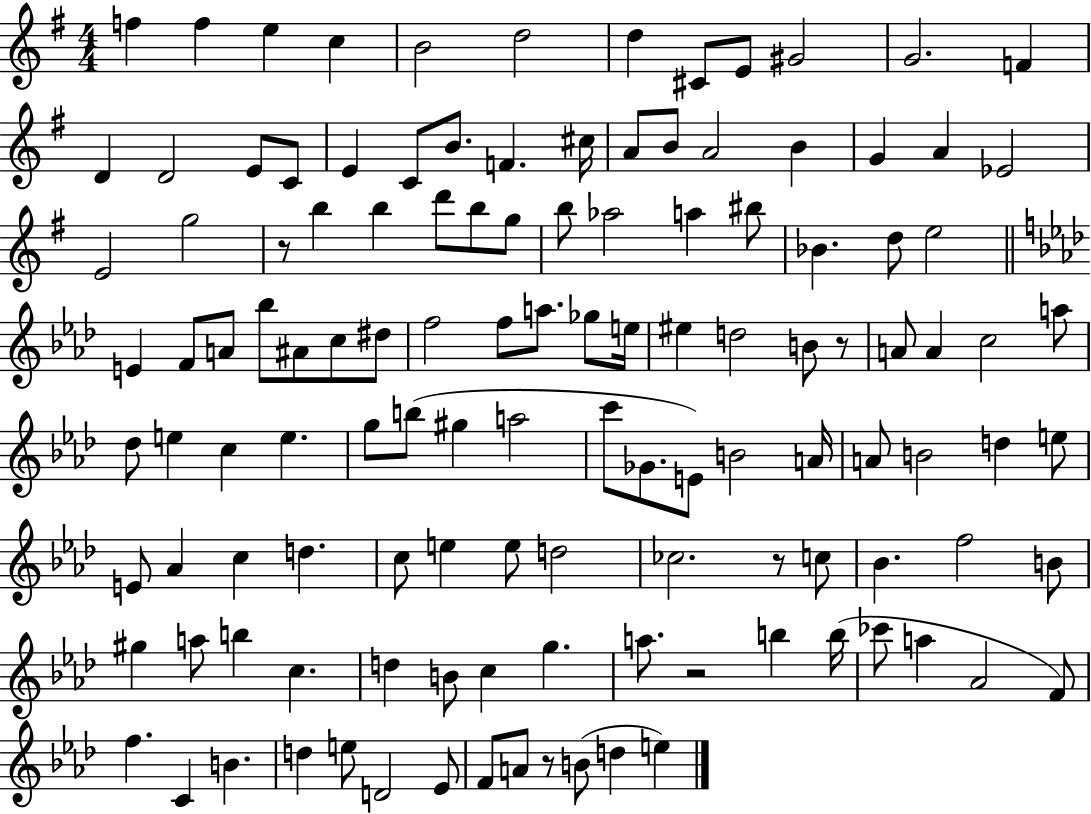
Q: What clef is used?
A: treble